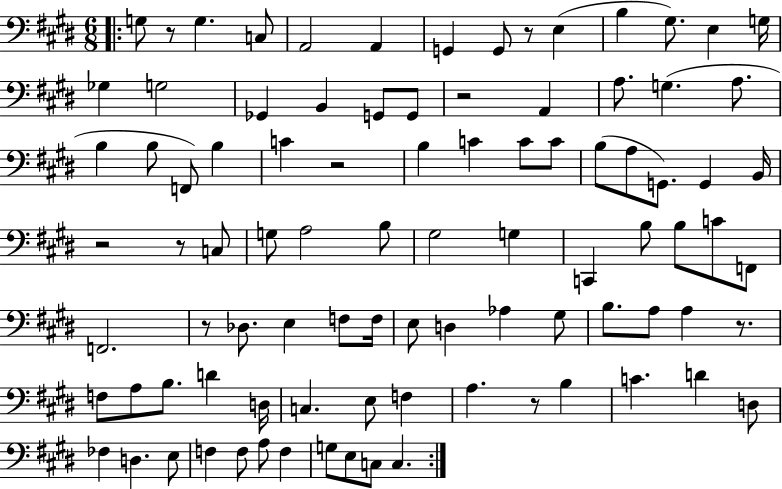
{
  \clef bass
  \numericTimeSignature
  \time 6/8
  \key e \major
  \repeat volta 2 { \bar ".|:" g8 r8 g4. c8 | a,2 a,4 | g,4 g,8 r8 e4( | b4 gis8.) e4 g16 | \break ges4 g2 | ges,4 b,4 g,8 g,8 | r2 a,4 | a8. g4.( a8. | \break b4 b8 f,8) b4 | c'4 r2 | b4 c'4 c'8 c'8 | b8( a8 g,8.) g,4 b,16 | \break r2 r8 c8 | g8 a2 b8 | gis2 g4 | c,4 b8 b8 c'8 f,8 | \break f,2. | r8 des8. e4 f8 f16 | e8 d4 aes4 gis8 | b8. a8 a4 r8. | \break f8 a8 b8. d'4 d16 | c4. e8 f4 | a4. r8 b4 | c'4. d'4 d8 | \break fes4 d4. e8 | f4 f8 a8 f4 | g8 e8 c8 c4. | }
}